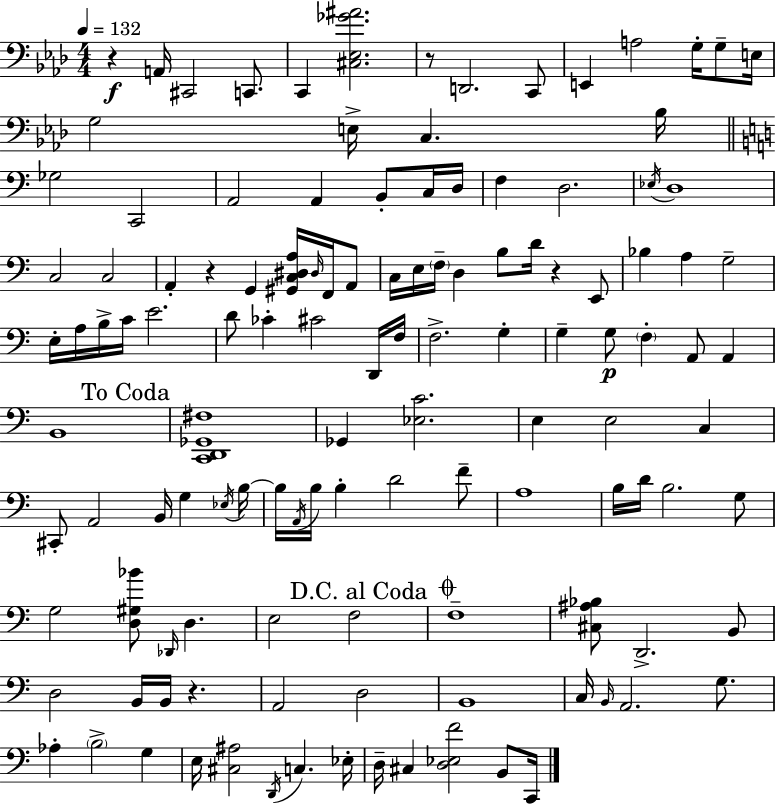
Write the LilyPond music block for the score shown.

{
  \clef bass
  \numericTimeSignature
  \time 4/4
  \key aes \major
  \tempo 4 = 132
  r4\f a,16 cis,2 c,8. | c,4 <cis ees ges' ais'>2. | r8 d,2. c,8 | e,4 a2 g16-. g8-- e16 | \break g2 e16-> c4. bes16 | \bar "||" \break \key a \minor ges2 c,2 | a,2 a,4 b,8-. c16 d16 | f4 d2. | \acciaccatura { ees16 } d1 | \break c2 c2 | a,4-. r4 g,4 <gis, c dis a>16 \grace { dis16 } f,16 a,8 | c16 e16 \parenthesize f16-- d4 b8 d'16 r4 e,8 | bes4 a4 g2-- | \break e16-. a16 b16-> c'16 e'2. | d'8 ces'4-. cis'2 d,16 f16 | f2.-> g4-. | g4-- g8\p \parenthesize f4-. a,8 a,4 | \break b,1 | \once \override Score.RehearsalMark.break-visibility = #begin-of-line-invisible \once \override Score.RehearsalMark.self-alignment-X = #RIGHT \mark "To Coda" <c, d, ges, fis>1 | ges,4 <ees c'>2. | e4 e2 c4 | \break cis,8-. a,2 b,16 g4 \acciaccatura { ees16 } b16~ | b16 \acciaccatura { a,16 } b16 b4-. d'2 f'8-- | a1 | b16 d'16 b2. g8 | \break g2 <d gis bes'>8 \grace { des,16 } d4. | e2 f2 | \once \override Score.RehearsalMark.break-visibility = #begin-of-line-invisible \once \override Score.RehearsalMark.self-alignment-X = #RIGHT \mark "D.C. al Coda" <>^\markup { \musicglyph "scripts.coda" } f1-- | <cis ais bes>8 d,2.-> b,8 | \break d2 b,16 b,16 r4. | a,2 d2 | b,1 | c16 \grace { b,16 } a,2. g8. | \break aes4-. \parenthesize b2-> g4 | e16 <cis ais>2 \acciaccatura { d,16 } c4. ees16-. | d16-- cis4 <d ees f'>2 b,8 c,16 | \bar "|."
}